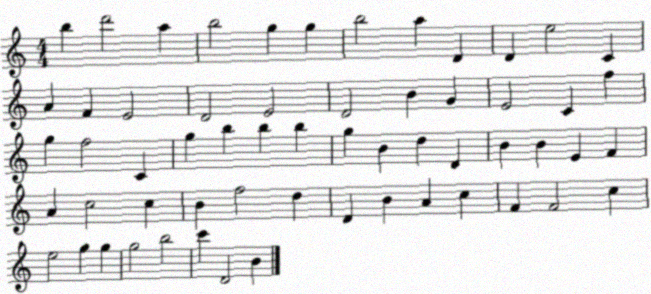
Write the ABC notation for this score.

X:1
T:
M:4/4
L:1/8
K:C
b2 d'4 a2 | b4 g2 g2 | b4 a2 D2 | D2 e4 C2 |
A2 F2 E4 | D4 E4 | D4 B2 G2 | E4 C2 f2 |
g2 f4 C2 | g2 b2 b2 b2 | g2 B2 d2 D2 | B2 B2 E2 F2 |
A2 c4 c2 | B2 f4 d2 | D2 B2 A2 c2 | F2 F4 c2 |
e4 g2 g2 | g4 b4 | c'2 D4 B2 |]